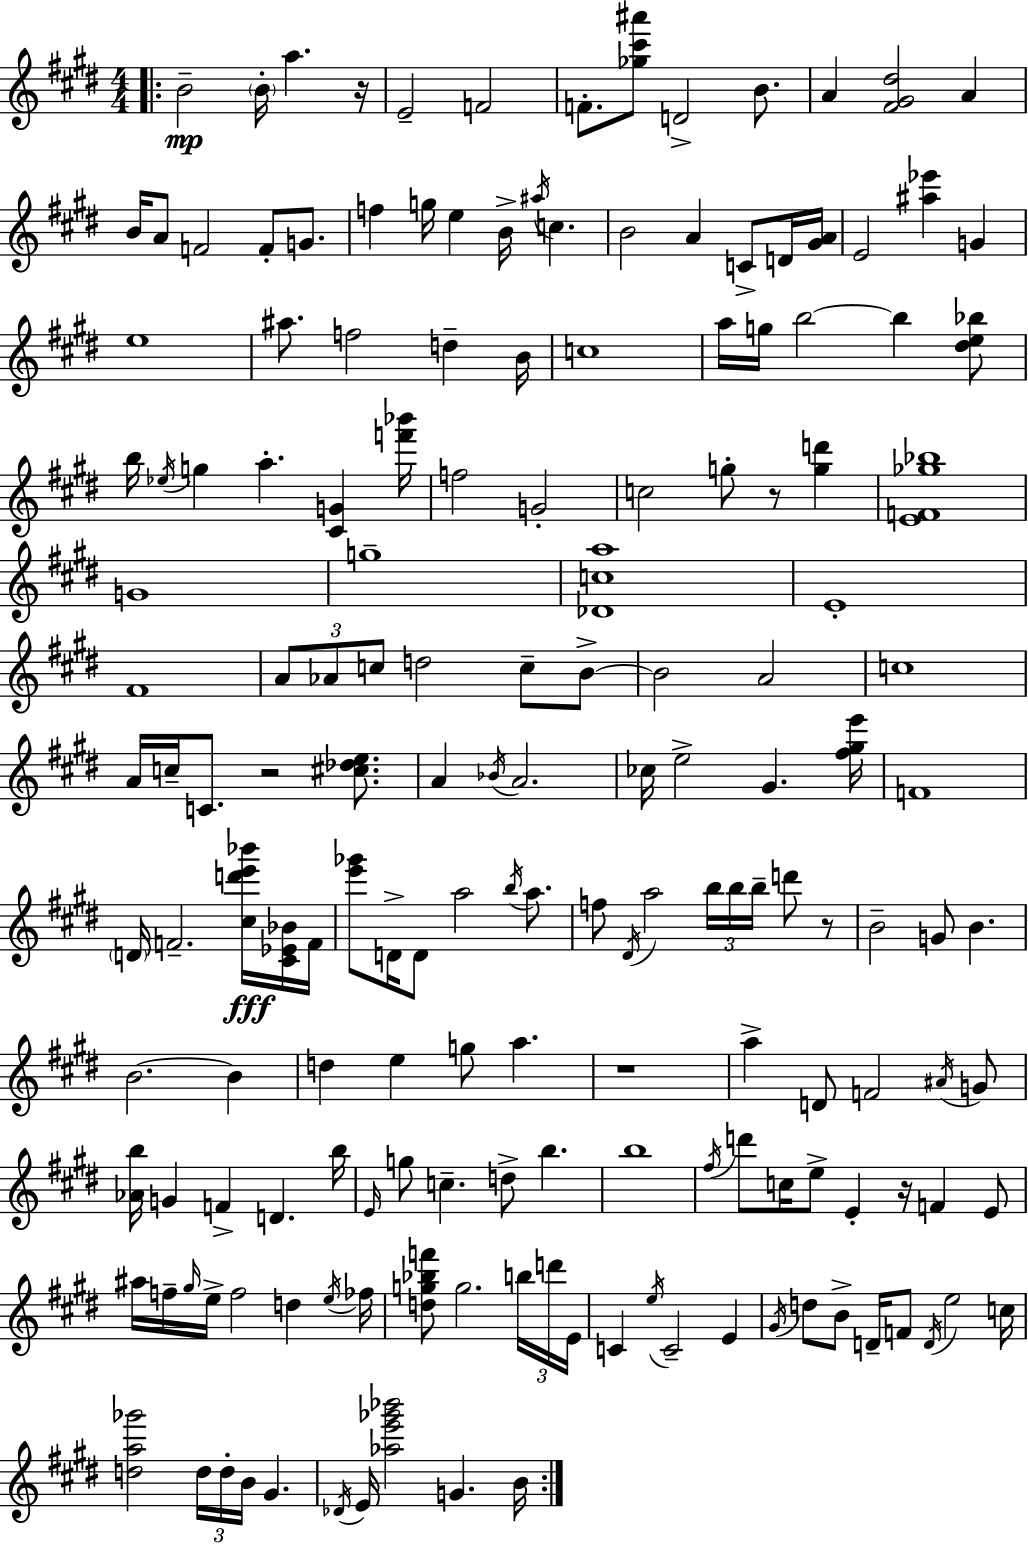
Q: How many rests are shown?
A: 6